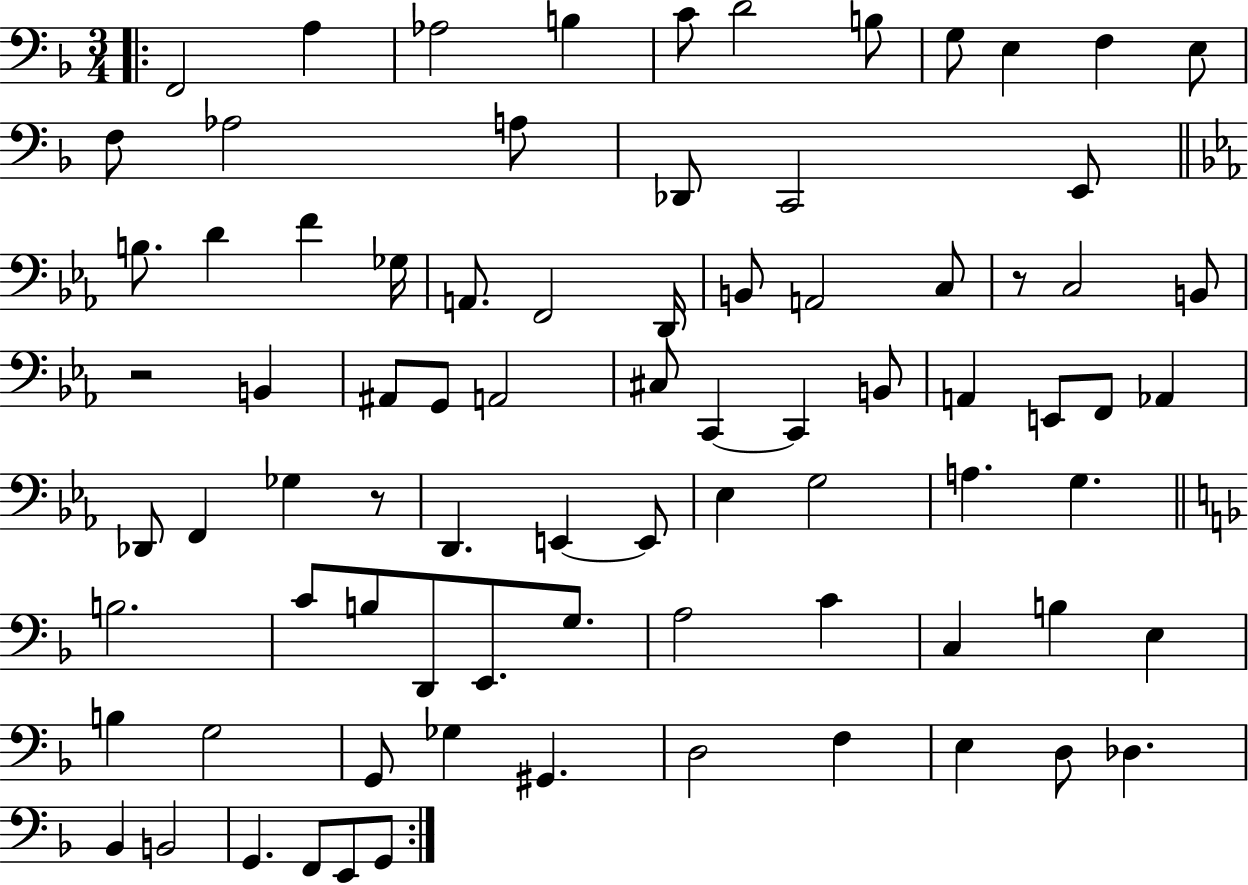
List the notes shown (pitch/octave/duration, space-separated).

F2/h A3/q Ab3/h B3/q C4/e D4/h B3/e G3/e E3/q F3/q E3/e F3/e Ab3/h A3/e Db2/e C2/h E2/e B3/e. D4/q F4/q Gb3/s A2/e. F2/h D2/s B2/e A2/h C3/e R/e C3/h B2/e R/h B2/q A#2/e G2/e A2/h C#3/e C2/q C2/q B2/e A2/q E2/e F2/e Ab2/q Db2/e F2/q Gb3/q R/e D2/q. E2/q E2/e Eb3/q G3/h A3/q. G3/q. B3/h. C4/e B3/e D2/e E2/e. G3/e. A3/h C4/q C3/q B3/q E3/q B3/q G3/h G2/e Gb3/q G#2/q. D3/h F3/q E3/q D3/e Db3/q. Bb2/q B2/h G2/q. F2/e E2/e G2/e